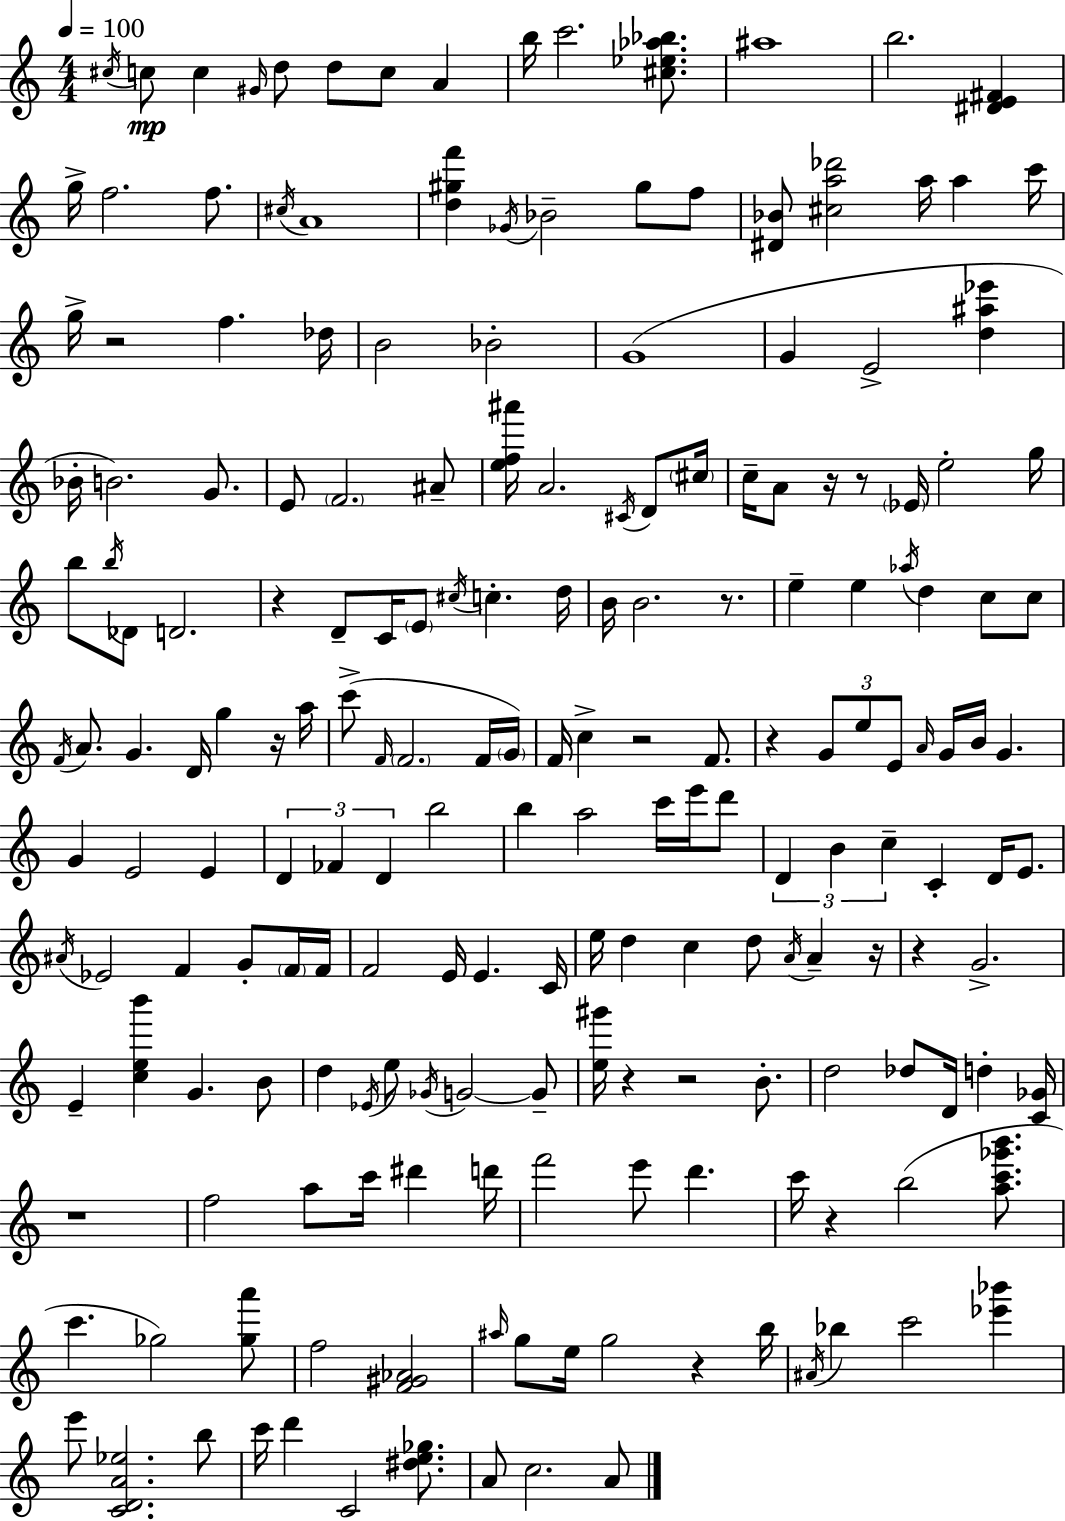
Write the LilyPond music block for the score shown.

{
  \clef treble
  \numericTimeSignature
  \time 4/4
  \key a \minor
  \tempo 4 = 100
  \acciaccatura { cis''16 }\mp c''8 c''4 \grace { gis'16 } d''8 d''8 c''8 a'4 | b''16 c'''2. <cis'' ees'' aes'' bes''>8. | ais''1 | b''2. <dis' e' fis'>4 | \break g''16-> f''2. f''8. | \acciaccatura { cis''16 } a'1 | <d'' gis'' f'''>4 \acciaccatura { ges'16 } bes'2-- gis''8 f''8 | <dis' bes'>8 <cis'' a'' des'''>2 a''16 a''4 c'''16 | \break g''16-> r2 f''4. des''16 | b'2 bes'2-. | g'1( | g'4 e'2-> <d'' ais'' ees'''>4 | \break bes'16-. b'2.) g'8. | e'8 \parenthesize f'2. ais'8-- | <e'' f'' ais'''>16 a'2. \acciaccatura { cis'16 } d'8 \parenthesize cis''16 | c''16-- a'8 r16 r8 \parenthesize ees'16 e''2-. g''16 | \break b''8 \acciaccatura { b''16 } des'8 d'2. | r4 d'8-- c'16 \parenthesize e'8 \acciaccatura { cis''16 } c''4.-. d''16 | b'16 b'2. r8. | e''4-- e''4 \acciaccatura { aes''16 } d''4 c''8 c''8 | \break \acciaccatura { f'16 } a'8. g'4. d'16 g''4 r16 a''16 | c'''8->( \grace { f'16 } \parenthesize f'2. f'16 \parenthesize g'16) | f'16 c''4-> r2 f'8. | r4 \tuplet 3/2 { g'8 e''8 e'8 } \grace { a'16 } g'16 b'16 g'4. | \break g'4 e'2 e'4 | \tuplet 3/2 { d'4 fes'4 d'4 } b''2 | b''4 a''2 c'''16 e'''16 d'''8 | \tuplet 3/2 { d'4 b'4 c''4-- } c'4-. d'16 e'8. | \break \acciaccatura { ais'16 } ees'2 f'4 g'8-. \parenthesize f'16 f'16 | f'2 e'16 e'4. c'16 | e''16 d''4 c''4 d''8 \acciaccatura { a'16 } a'4-- r16 | r4 g'2.-> | \break e'4-- <c'' e'' b'''>4 g'4. b'8 | d''4 \acciaccatura { ees'16 } e''8 \acciaccatura { ges'16 } g'2~ g'8-- | <e'' gis'''>16 r4 r2 b'8.-. | d''2 des''8 d'16 d''4-. <c' ges'>16 | \break r1 | f''2 a''8 c'''16 dis'''4 d'''16 | f'''2 e'''8 d'''4. | c'''16 r4 b''2( <a'' c''' ges''' b'''>8. | \break c'''4. ges''2) <ges'' a'''>8 | f''2 <f' gis' aes'>2 | \grace { ais''16 } g''8 e''16 g''2 r4 b''16 | \acciaccatura { ais'16 } bes''4 c'''2 <ees''' bes'''>4 | \break e'''8 <c' d' a' ees''>2. b''8 | c'''16 d'''4 c'2 <dis'' e'' ges''>8. | a'8 c''2. a'8 | \bar "|."
}